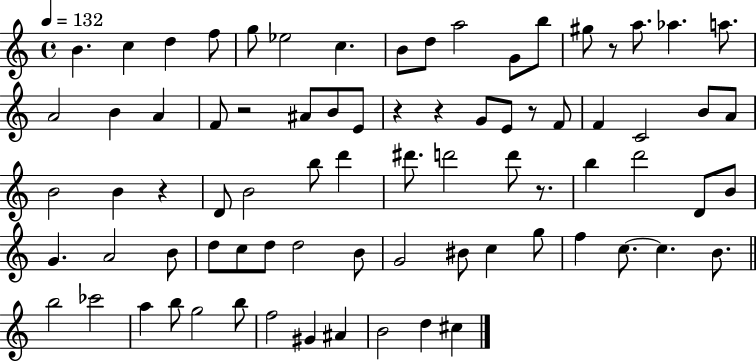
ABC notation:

X:1
T:
M:C
L:1/8
Q:1/4=132
K:C
B3 c2 d2 f | g _e4 c3 | B d a4 G b | ^g z a3/2 _a3 =a3/2 |
A4 B2 A2 | F z4 ^A B E | z2 z2 G E z F | F2 C4 B A |
B4 B2 z2 | D B4 b d'2 | ^d'3/2 =d'4 =d' z3/2 | b2 d'4 D B |
G3 A4 B | d c d d4 B | G4 ^B c2 g | f2 c3/2- c3 B3/2 ||
K:C
b4 _c'4 | a2 b g4 b | f4 ^G2 ^A2 | B4 d2 ^c2 |]